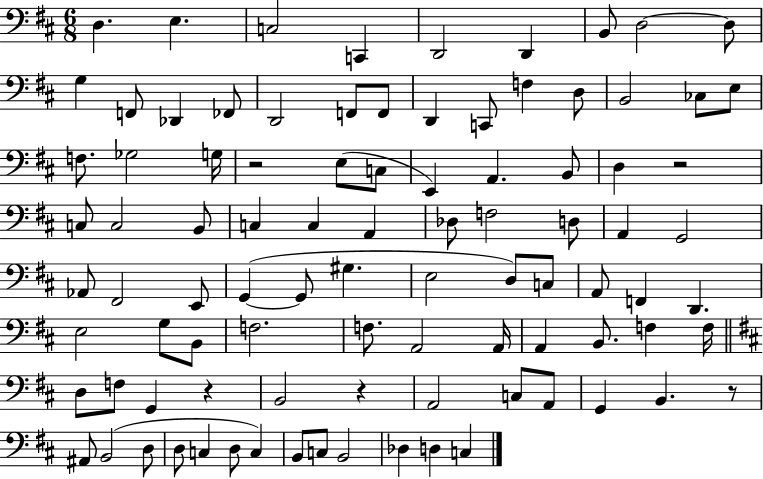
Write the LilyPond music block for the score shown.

{
  \clef bass
  \numericTimeSignature
  \time 6/8
  \key d \major
  d4. e4. | c2 c,4 | d,2 d,4 | b,8 d2~ d8 | \break g4 f,8 des,4 fes,8 | d,2 f,8 f,8 | d,4 c,8 f4 d8 | b,2 ces8 e8 | \break f8. ges2 g16 | r2 e8( c8 | e,4) a,4. b,8 | d4 r2 | \break c8 c2 b,8 | c4 c4 a,4 | des8 f2 d8 | a,4 g,2 | \break aes,8 fis,2 e,8 | g,4~( g,8 gis4. | e2 d8) c8 | a,8 f,4 d,4. | \break e2 g8 b,8 | f2. | f8. a,2 a,16 | a,4 b,8. f4 f16 | \break \bar "||" \break \key b \minor d8 f8 g,4 r4 | b,2 r4 | a,2 c8 a,8 | g,4 b,4. r8 | \break ais,8 b,2( d8 | d8 c4 d8 c4) | b,8 c8 b,2 | des4 d4 c4 | \break \bar "|."
}